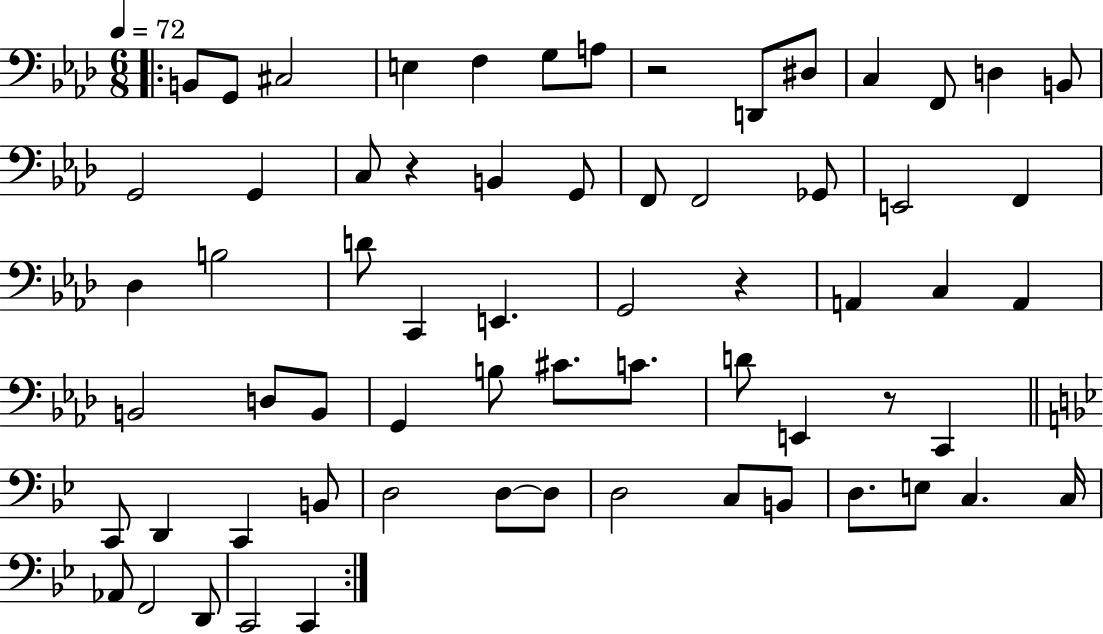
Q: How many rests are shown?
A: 4